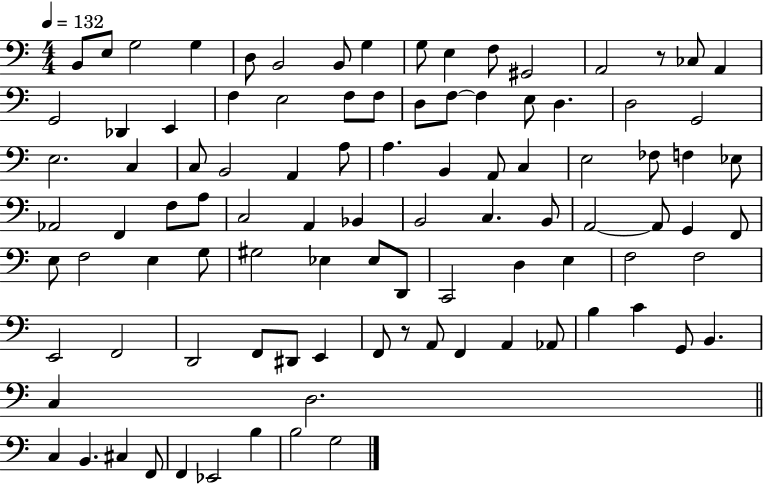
{
  \clef bass
  \numericTimeSignature
  \time 4/4
  \key c \major
  \tempo 4 = 132
  b,8 e8 g2 g4 | d8 b,2 b,8 g4 | g8 e4 f8 gis,2 | a,2 r8 ces8 a,4 | \break g,2 des,4 e,4 | f4 e2 f8 f8 | d8 f8~ f4 e8 d4. | d2 g,2 | \break e2. c4 | c8 b,2 a,4 a8 | a4. b,4 a,8 c4 | e2 fes8 f4 ees8 | \break aes,2 f,4 f8 a8 | c2 a,4 bes,4 | b,2 c4. b,8 | a,2~ a,8 g,4 f,8 | \break e8 f2 e4 g8 | gis2 ees4 ees8 d,8 | c,2 d4 e4 | f2 f2 | \break e,2 f,2 | d,2 f,8 dis,8 e,4 | f,8 r8 a,8 f,4 a,4 aes,8 | b4 c'4 g,8 b,4. | \break c4 d2. | \bar "||" \break \key c \major c4 b,4. cis4 f,8 | f,4 ees,2 b4 | b2 g2 | \bar "|."
}